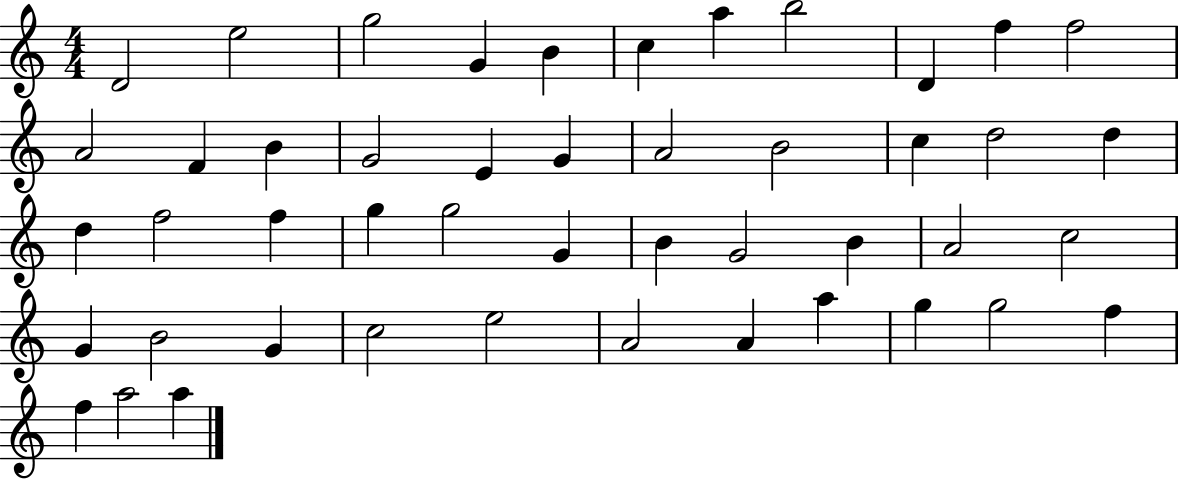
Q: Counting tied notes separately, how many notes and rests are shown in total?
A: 47